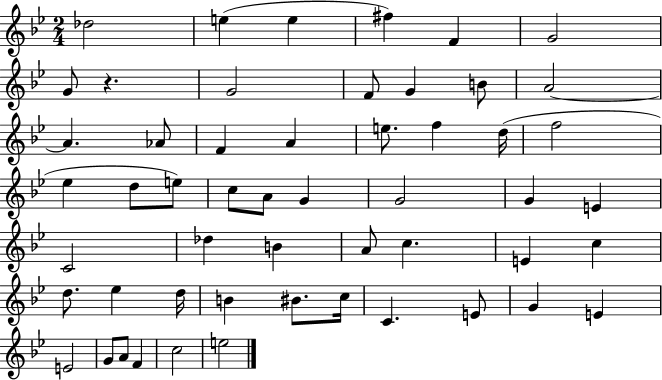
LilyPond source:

{
  \clef treble
  \numericTimeSignature
  \time 2/4
  \key bes \major
  des''2 | e''4( e''4 | fis''4) f'4 | g'2 | \break g'8 r4. | g'2 | f'8 g'4 b'8 | a'2~ | \break a'4. aes'8 | f'4 a'4 | e''8. f''4 d''16( | f''2 | \break ees''4 d''8 e''8) | c''8 a'8 g'4 | g'2 | g'4 e'4 | \break c'2 | des''4 b'4 | a'8 c''4. | e'4 c''4 | \break d''8. ees''4 d''16 | b'4 bis'8. c''16 | c'4. e'8 | g'4 e'4 | \break e'2 | g'8 a'8 f'4 | c''2 | e''2 | \break \bar "|."
}